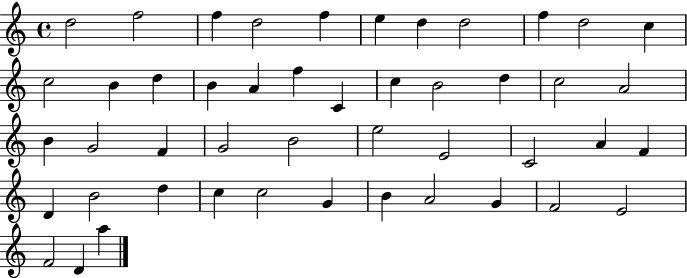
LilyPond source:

{
  \clef treble
  \time 4/4
  \defaultTimeSignature
  \key c \major
  d''2 f''2 | f''4 d''2 f''4 | e''4 d''4 d''2 | f''4 d''2 c''4 | \break c''2 b'4 d''4 | b'4 a'4 f''4 c'4 | c''4 b'2 d''4 | c''2 a'2 | \break b'4 g'2 f'4 | g'2 b'2 | e''2 e'2 | c'2 a'4 f'4 | \break d'4 b'2 d''4 | c''4 c''2 g'4 | b'4 a'2 g'4 | f'2 e'2 | \break f'2 d'4 a''4 | \bar "|."
}